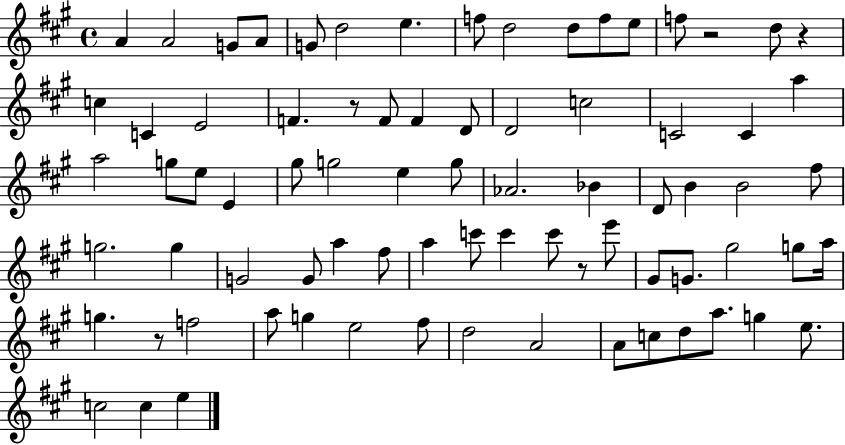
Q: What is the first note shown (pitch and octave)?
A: A4